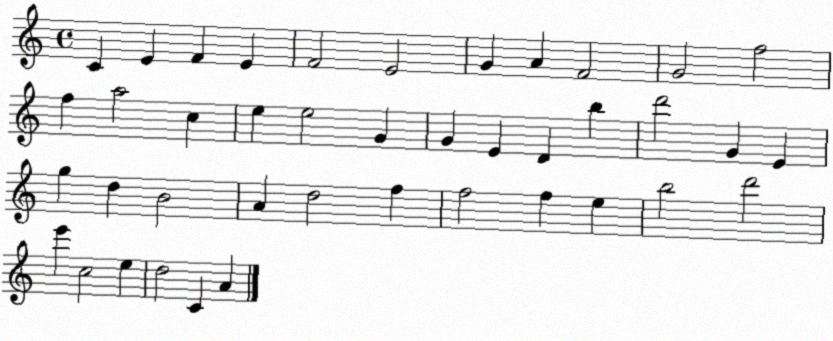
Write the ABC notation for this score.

X:1
T:
M:C
L:1/8
K:C
C2 E2 F2 E2 | F4 E4 | G2 A2 F4 | G4 f4 |
f2 a4 c2 | e2 e4 G2 | G2 E2 D2 b2 | d'4 G2 E2 |
g2 d2 B4 | A2 d4 f2 | f4 f2 e2 | b4 d'4 |
e'2 c4 e2 | d4 C2 A2 |]